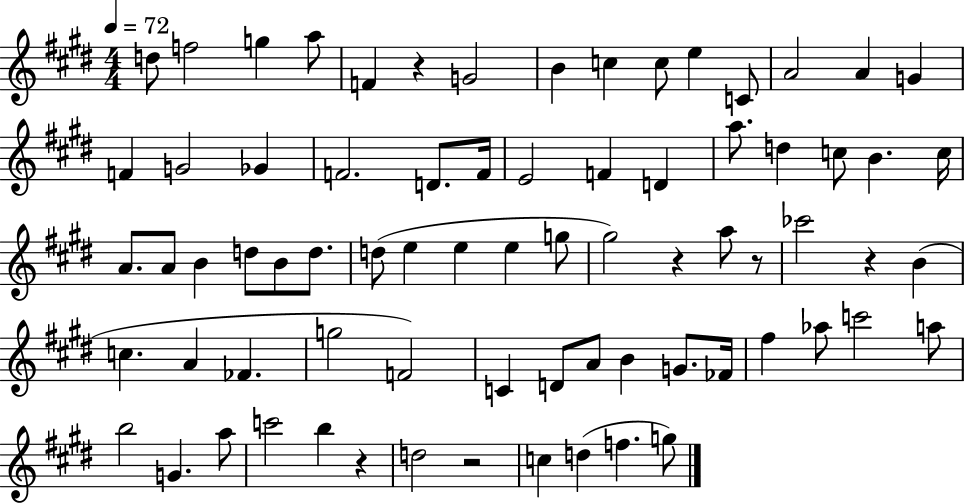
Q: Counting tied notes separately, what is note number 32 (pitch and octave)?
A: D5